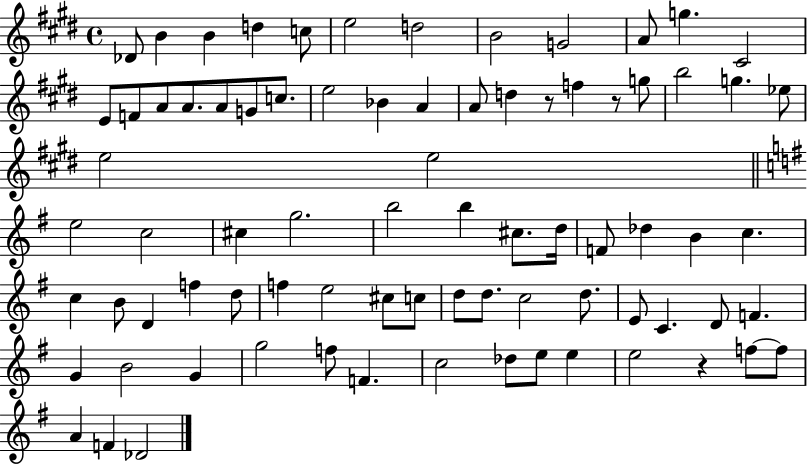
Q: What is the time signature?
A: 4/4